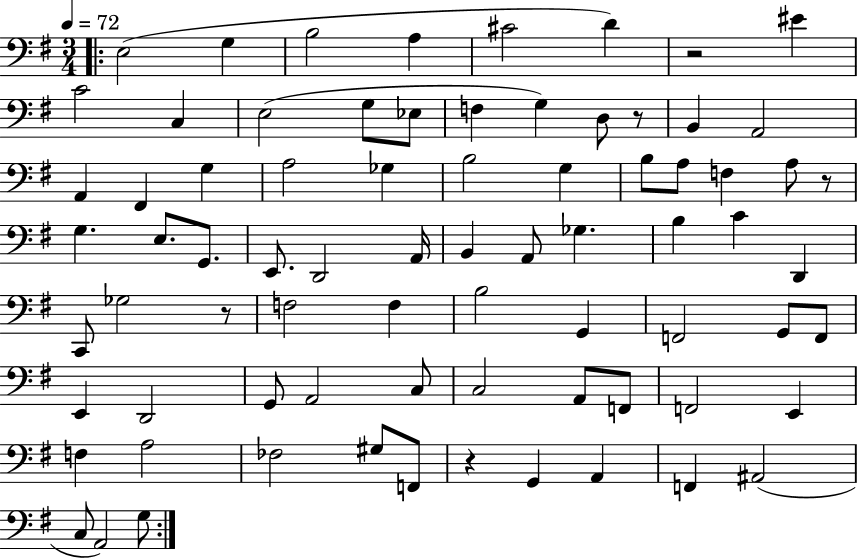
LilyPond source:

{
  \clef bass
  \numericTimeSignature
  \time 3/4
  \key g \major
  \tempo 4 = 72
  \repeat volta 2 { \bar ".|:" e2( g4 | b2 a4 | cis'2 d'4) | r2 eis'4 | \break c'2 c4 | e2( g8 ees8 | f4 g4) d8 r8 | b,4 a,2 | \break a,4 fis,4 g4 | a2 ges4 | b2 g4 | b8 a8 f4 a8 r8 | \break g4. e8. g,8. | e,8. d,2 a,16 | b,4 a,8 ges4. | b4 c'4 d,4 | \break c,8 ges2 r8 | f2 f4 | b2 g,4 | f,2 g,8 f,8 | \break e,4 d,2 | g,8 a,2 c8 | c2 a,8 f,8 | f,2 e,4 | \break f4 a2 | fes2 gis8 f,8 | r4 g,4 a,4 | f,4 ais,2( | \break c8 a,2) g8 | }
}